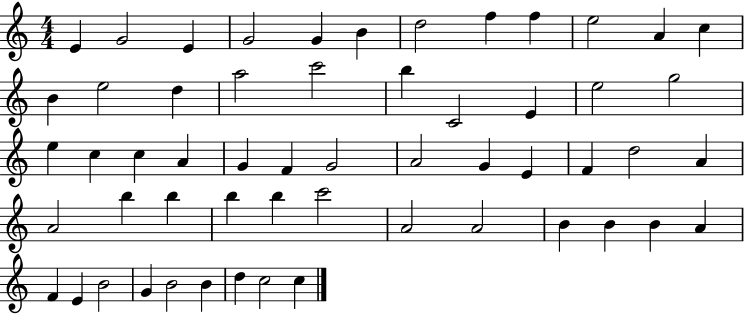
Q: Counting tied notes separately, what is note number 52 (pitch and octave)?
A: B4